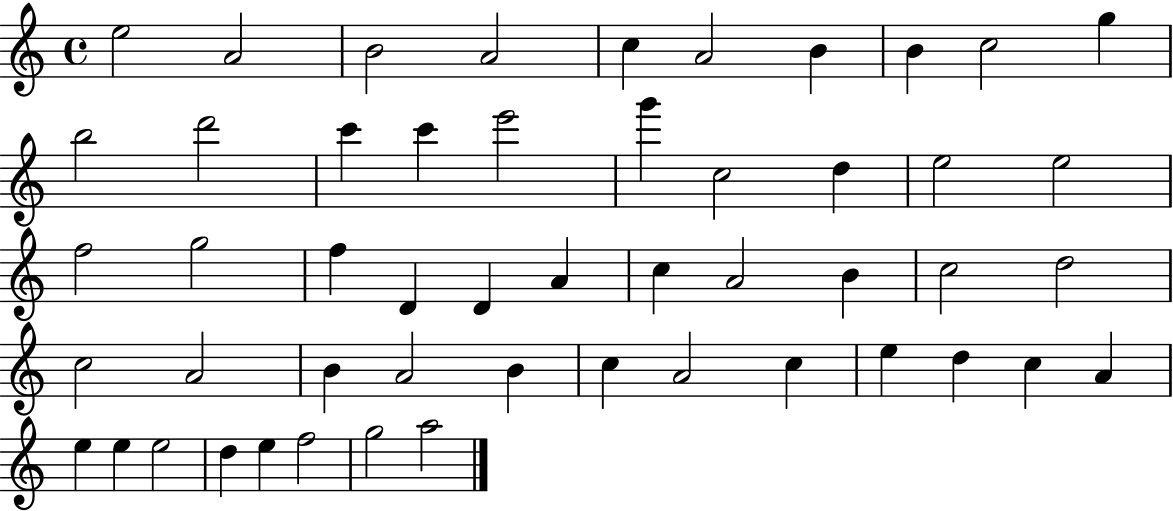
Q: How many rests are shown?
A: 0